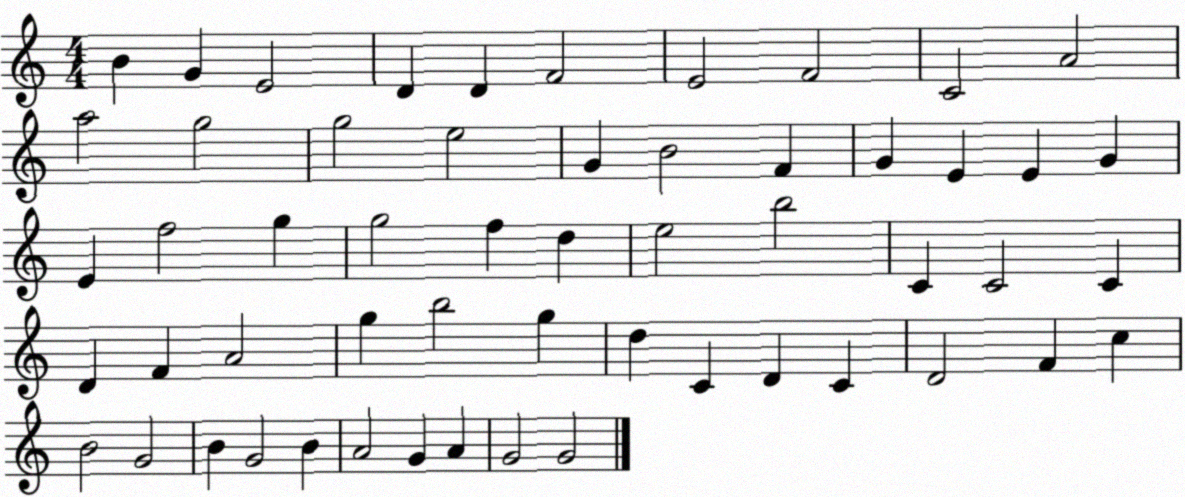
X:1
T:
M:4/4
L:1/8
K:C
B2 G2 E4 | D2 D2 F4 | E4 F4 | C4 A4 |
a4 g4 | g4 e4 | G2 B4 F2 | G2 E2 E2 G2 |
E2 f4 g2 | g4 f2 d2 | e4 b4 | C2 C4 C2 |
D2 F2 A4 | g2 b4 g2 | d2 C2 D2 C2 | D4 F2 c2 |
B4 G4 | B2 G4 B2 | A4 G2 A2 | G4 G4 |]